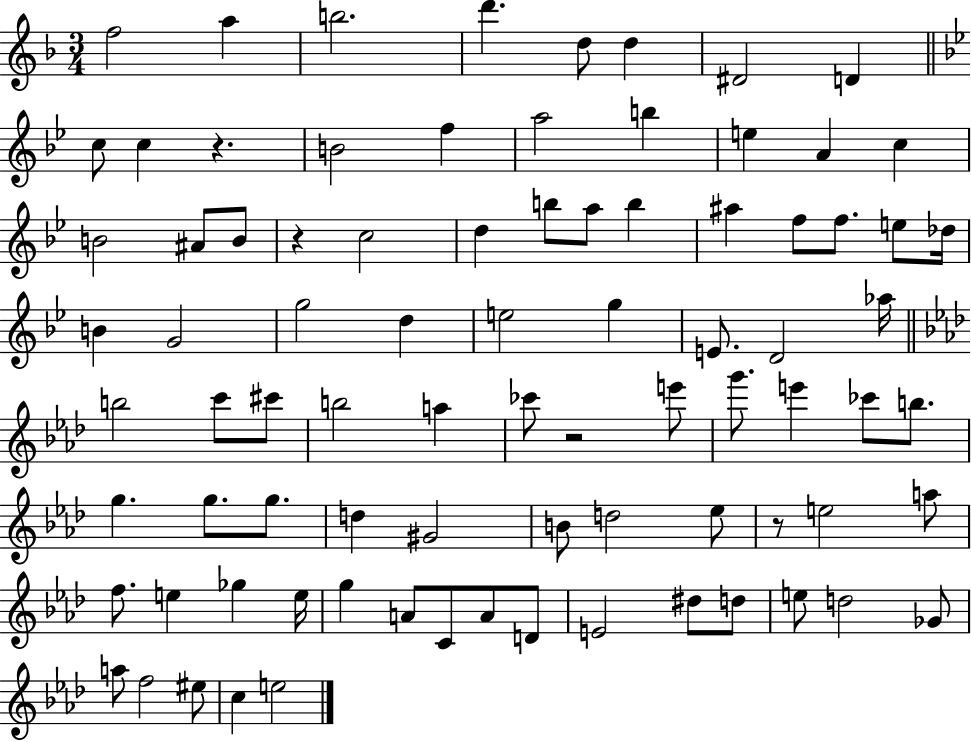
F5/h A5/q B5/h. D6/q. D5/e D5/q D#4/h D4/q C5/e C5/q R/q. B4/h F5/q A5/h B5/q E5/q A4/q C5/q B4/h A#4/e B4/e R/q C5/h D5/q B5/e A5/e B5/q A#5/q F5/e F5/e. E5/e Db5/s B4/q G4/h G5/h D5/q E5/h G5/q E4/e. D4/h Ab5/s B5/h C6/e C#6/e B5/h A5/q Cb6/e R/h E6/e G6/e. E6/q Cb6/e B5/e. G5/q. G5/e. G5/e. D5/q G#4/h B4/e D5/h Eb5/e R/e E5/h A5/e F5/e. E5/q Gb5/q E5/s G5/q A4/e C4/e A4/e D4/e E4/h D#5/e D5/e E5/e D5/h Gb4/e A5/e F5/h E#5/e C5/q E5/h